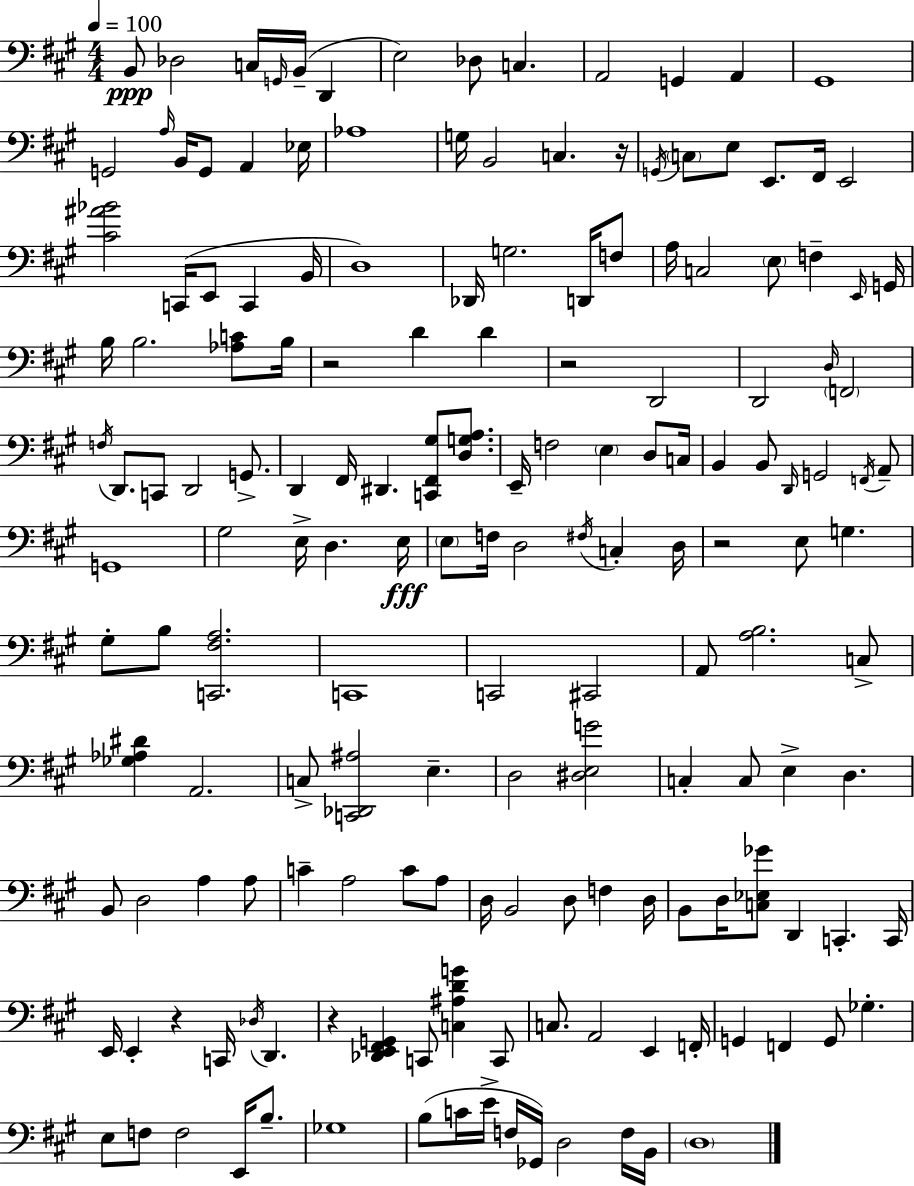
{
  \clef bass
  \numericTimeSignature
  \time 4/4
  \key a \major
  \tempo 4 = 100
  b,8\ppp des2 c16 \grace { g,16 } b,16--( d,4 | e2) des8 c4. | a,2 g,4 a,4 | gis,1 | \break g,2 \grace { a16 } b,16 g,8 a,4 ees16 | aes1 | g16 b,2 c4. r16 | \acciaccatura { g,16 } \parenthesize c8 e8 e,8. fis,16 e,2 | \break <cis' ais' bes'>2 c,16( e,8 c,4 b,16 | d1) | des,16 g2. d,16 f8 | a16 c2 \parenthesize e8 f4-- \grace { e,16 } g,16 | \break b16 b2. <aes c'>8 b16 | r2 d'4 d'4 | r2 d,2 | d,2 \grace { d16 } \parenthesize f,2 | \break \acciaccatura { f16 } d,8. c,8 d,2 g,8.-> | d,4 fis,16 dis,4. <c, fis, gis>8 <d g a>8. | e,16-- f2 \parenthesize e4 d8 c16 | b,4 b,8 \grace { d,16 } g,2 \acciaccatura { f,16 } a,8-- | \break g,1 | gis2 e16-> d4. e16\fff | \parenthesize e8 f16 d2 \acciaccatura { fis16 } c4-. d16 | r2 e8 g4. | \break gis8-. b8 <c, fis a>2. | c,1 | c,2 cis,2 | a,8 <a b>2. c8-> | \break <ges aes dis'>4 a,2. | c8-> <c, des, ais>2 e4.-- | d2 <dis e g'>2 | c4-. c8 e4-> d4. | \break b,8 d2 a4 a8 | c'4-- a2 c'8 a8 | d16 b,2 d8 f4 d16 | b,8 d16 <c ees ges'>8 d,4 c,4.-. c,16 | \break e,16 e,4-. r4 c,16 \acciaccatura { des16 } d,4. | r4 <des, e, fis, g,>4 c,8 <c ais d' g'>4 c,8 | c8. a,2 e,4 f,16-. | g,4 f,4 g,8 ges4.-. | \break e8 f8 f2 e,16 b8.-- | ges1 | b8( c'16 e'16-> f16 ges,16) d2 f16 b,16 | \parenthesize d1 | \break \bar "|."
}